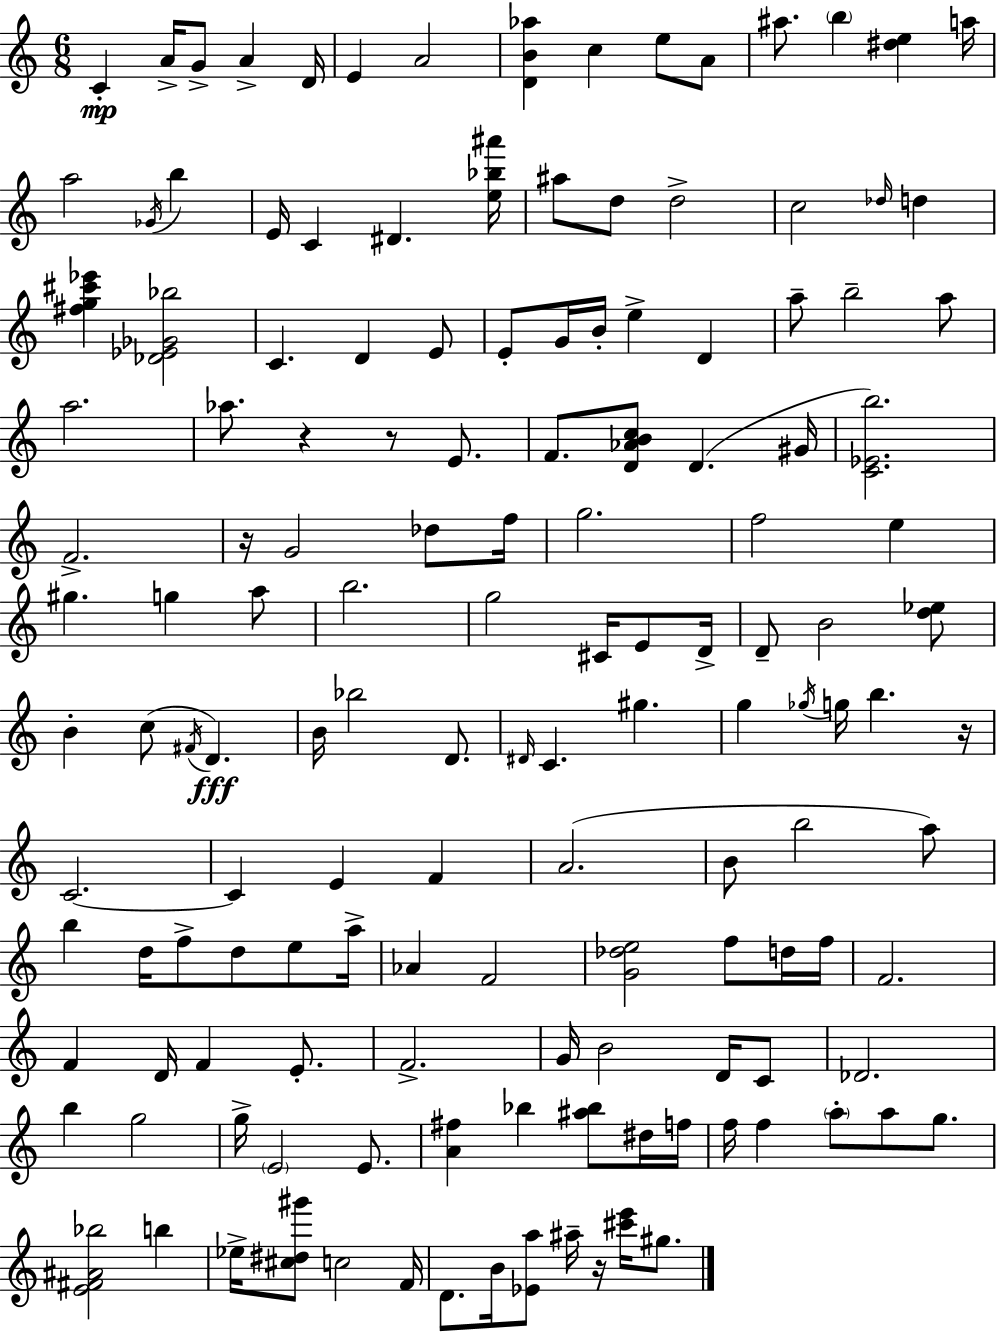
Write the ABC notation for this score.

X:1
T:
M:6/8
L:1/8
K:C
!mp!.C2 !accent!A/2 !accent!G !accent!A2 D/2 | E2 A4 | [DB_a]2 c2 e =A | ^a3/2 b2 [^de]2 =a/2 |
a4 {/_G/2} b2 | E/2 C2 ^D3 [e_b^a']/2 | ^a d !accent!d4 | c4 {_d/2} =d2 |
[^fg^c'_e']2 [_D_E_G_b]4 | C3 D2 E | .E G/2 .B/2 !accent!e2 D2 | !tenuto!a !tenuto!b4 a |
a6 | _a3/2 z2 z E3/2 | F3/2 [D_ABc] (D3 ^G/2 | [C_Eb]6) |
!accent!F6 | z/2 G4 _d f/2 | g6 | f4 e2 |
^g3 =g2 a | b6 | g4 ^C/2 E !accent!D/2 | !tenuto!D B4 [d_e] |
.B2 (c {/^F/2} !fff!D3) | B/2 _b4 D3/2 | {^D/2} C3 ^g3 | g2 {/_g/2} =g/2 b3 z/2 |
C6- | C2 E2 F2 | (A6 | B b4 a) |
b2 d/2 !accent!f d e !accent!a/2 | _A2 F4 | [G_de]4 f =d/2 f/2 | F6 |
F2 D/2 F2 .E3/2 | !accent!F6 | G/2 B4 D/2 C | _D6 |
b2 g4 | !accent!g/2 E4 E3/2 | [A^f]2 _b2 [^a_b] ^d/2 =f/2 | f/2 f2 .a a g3/2 |
[E^F^A_b]4 =b2 | !accent!_e/2 [^c^d^g'] =c4 F/2 | D3/2 B/2 [_Ea] !tenuto!^a/2 z/2 [^c'=e']/2 ^g3/2 |]